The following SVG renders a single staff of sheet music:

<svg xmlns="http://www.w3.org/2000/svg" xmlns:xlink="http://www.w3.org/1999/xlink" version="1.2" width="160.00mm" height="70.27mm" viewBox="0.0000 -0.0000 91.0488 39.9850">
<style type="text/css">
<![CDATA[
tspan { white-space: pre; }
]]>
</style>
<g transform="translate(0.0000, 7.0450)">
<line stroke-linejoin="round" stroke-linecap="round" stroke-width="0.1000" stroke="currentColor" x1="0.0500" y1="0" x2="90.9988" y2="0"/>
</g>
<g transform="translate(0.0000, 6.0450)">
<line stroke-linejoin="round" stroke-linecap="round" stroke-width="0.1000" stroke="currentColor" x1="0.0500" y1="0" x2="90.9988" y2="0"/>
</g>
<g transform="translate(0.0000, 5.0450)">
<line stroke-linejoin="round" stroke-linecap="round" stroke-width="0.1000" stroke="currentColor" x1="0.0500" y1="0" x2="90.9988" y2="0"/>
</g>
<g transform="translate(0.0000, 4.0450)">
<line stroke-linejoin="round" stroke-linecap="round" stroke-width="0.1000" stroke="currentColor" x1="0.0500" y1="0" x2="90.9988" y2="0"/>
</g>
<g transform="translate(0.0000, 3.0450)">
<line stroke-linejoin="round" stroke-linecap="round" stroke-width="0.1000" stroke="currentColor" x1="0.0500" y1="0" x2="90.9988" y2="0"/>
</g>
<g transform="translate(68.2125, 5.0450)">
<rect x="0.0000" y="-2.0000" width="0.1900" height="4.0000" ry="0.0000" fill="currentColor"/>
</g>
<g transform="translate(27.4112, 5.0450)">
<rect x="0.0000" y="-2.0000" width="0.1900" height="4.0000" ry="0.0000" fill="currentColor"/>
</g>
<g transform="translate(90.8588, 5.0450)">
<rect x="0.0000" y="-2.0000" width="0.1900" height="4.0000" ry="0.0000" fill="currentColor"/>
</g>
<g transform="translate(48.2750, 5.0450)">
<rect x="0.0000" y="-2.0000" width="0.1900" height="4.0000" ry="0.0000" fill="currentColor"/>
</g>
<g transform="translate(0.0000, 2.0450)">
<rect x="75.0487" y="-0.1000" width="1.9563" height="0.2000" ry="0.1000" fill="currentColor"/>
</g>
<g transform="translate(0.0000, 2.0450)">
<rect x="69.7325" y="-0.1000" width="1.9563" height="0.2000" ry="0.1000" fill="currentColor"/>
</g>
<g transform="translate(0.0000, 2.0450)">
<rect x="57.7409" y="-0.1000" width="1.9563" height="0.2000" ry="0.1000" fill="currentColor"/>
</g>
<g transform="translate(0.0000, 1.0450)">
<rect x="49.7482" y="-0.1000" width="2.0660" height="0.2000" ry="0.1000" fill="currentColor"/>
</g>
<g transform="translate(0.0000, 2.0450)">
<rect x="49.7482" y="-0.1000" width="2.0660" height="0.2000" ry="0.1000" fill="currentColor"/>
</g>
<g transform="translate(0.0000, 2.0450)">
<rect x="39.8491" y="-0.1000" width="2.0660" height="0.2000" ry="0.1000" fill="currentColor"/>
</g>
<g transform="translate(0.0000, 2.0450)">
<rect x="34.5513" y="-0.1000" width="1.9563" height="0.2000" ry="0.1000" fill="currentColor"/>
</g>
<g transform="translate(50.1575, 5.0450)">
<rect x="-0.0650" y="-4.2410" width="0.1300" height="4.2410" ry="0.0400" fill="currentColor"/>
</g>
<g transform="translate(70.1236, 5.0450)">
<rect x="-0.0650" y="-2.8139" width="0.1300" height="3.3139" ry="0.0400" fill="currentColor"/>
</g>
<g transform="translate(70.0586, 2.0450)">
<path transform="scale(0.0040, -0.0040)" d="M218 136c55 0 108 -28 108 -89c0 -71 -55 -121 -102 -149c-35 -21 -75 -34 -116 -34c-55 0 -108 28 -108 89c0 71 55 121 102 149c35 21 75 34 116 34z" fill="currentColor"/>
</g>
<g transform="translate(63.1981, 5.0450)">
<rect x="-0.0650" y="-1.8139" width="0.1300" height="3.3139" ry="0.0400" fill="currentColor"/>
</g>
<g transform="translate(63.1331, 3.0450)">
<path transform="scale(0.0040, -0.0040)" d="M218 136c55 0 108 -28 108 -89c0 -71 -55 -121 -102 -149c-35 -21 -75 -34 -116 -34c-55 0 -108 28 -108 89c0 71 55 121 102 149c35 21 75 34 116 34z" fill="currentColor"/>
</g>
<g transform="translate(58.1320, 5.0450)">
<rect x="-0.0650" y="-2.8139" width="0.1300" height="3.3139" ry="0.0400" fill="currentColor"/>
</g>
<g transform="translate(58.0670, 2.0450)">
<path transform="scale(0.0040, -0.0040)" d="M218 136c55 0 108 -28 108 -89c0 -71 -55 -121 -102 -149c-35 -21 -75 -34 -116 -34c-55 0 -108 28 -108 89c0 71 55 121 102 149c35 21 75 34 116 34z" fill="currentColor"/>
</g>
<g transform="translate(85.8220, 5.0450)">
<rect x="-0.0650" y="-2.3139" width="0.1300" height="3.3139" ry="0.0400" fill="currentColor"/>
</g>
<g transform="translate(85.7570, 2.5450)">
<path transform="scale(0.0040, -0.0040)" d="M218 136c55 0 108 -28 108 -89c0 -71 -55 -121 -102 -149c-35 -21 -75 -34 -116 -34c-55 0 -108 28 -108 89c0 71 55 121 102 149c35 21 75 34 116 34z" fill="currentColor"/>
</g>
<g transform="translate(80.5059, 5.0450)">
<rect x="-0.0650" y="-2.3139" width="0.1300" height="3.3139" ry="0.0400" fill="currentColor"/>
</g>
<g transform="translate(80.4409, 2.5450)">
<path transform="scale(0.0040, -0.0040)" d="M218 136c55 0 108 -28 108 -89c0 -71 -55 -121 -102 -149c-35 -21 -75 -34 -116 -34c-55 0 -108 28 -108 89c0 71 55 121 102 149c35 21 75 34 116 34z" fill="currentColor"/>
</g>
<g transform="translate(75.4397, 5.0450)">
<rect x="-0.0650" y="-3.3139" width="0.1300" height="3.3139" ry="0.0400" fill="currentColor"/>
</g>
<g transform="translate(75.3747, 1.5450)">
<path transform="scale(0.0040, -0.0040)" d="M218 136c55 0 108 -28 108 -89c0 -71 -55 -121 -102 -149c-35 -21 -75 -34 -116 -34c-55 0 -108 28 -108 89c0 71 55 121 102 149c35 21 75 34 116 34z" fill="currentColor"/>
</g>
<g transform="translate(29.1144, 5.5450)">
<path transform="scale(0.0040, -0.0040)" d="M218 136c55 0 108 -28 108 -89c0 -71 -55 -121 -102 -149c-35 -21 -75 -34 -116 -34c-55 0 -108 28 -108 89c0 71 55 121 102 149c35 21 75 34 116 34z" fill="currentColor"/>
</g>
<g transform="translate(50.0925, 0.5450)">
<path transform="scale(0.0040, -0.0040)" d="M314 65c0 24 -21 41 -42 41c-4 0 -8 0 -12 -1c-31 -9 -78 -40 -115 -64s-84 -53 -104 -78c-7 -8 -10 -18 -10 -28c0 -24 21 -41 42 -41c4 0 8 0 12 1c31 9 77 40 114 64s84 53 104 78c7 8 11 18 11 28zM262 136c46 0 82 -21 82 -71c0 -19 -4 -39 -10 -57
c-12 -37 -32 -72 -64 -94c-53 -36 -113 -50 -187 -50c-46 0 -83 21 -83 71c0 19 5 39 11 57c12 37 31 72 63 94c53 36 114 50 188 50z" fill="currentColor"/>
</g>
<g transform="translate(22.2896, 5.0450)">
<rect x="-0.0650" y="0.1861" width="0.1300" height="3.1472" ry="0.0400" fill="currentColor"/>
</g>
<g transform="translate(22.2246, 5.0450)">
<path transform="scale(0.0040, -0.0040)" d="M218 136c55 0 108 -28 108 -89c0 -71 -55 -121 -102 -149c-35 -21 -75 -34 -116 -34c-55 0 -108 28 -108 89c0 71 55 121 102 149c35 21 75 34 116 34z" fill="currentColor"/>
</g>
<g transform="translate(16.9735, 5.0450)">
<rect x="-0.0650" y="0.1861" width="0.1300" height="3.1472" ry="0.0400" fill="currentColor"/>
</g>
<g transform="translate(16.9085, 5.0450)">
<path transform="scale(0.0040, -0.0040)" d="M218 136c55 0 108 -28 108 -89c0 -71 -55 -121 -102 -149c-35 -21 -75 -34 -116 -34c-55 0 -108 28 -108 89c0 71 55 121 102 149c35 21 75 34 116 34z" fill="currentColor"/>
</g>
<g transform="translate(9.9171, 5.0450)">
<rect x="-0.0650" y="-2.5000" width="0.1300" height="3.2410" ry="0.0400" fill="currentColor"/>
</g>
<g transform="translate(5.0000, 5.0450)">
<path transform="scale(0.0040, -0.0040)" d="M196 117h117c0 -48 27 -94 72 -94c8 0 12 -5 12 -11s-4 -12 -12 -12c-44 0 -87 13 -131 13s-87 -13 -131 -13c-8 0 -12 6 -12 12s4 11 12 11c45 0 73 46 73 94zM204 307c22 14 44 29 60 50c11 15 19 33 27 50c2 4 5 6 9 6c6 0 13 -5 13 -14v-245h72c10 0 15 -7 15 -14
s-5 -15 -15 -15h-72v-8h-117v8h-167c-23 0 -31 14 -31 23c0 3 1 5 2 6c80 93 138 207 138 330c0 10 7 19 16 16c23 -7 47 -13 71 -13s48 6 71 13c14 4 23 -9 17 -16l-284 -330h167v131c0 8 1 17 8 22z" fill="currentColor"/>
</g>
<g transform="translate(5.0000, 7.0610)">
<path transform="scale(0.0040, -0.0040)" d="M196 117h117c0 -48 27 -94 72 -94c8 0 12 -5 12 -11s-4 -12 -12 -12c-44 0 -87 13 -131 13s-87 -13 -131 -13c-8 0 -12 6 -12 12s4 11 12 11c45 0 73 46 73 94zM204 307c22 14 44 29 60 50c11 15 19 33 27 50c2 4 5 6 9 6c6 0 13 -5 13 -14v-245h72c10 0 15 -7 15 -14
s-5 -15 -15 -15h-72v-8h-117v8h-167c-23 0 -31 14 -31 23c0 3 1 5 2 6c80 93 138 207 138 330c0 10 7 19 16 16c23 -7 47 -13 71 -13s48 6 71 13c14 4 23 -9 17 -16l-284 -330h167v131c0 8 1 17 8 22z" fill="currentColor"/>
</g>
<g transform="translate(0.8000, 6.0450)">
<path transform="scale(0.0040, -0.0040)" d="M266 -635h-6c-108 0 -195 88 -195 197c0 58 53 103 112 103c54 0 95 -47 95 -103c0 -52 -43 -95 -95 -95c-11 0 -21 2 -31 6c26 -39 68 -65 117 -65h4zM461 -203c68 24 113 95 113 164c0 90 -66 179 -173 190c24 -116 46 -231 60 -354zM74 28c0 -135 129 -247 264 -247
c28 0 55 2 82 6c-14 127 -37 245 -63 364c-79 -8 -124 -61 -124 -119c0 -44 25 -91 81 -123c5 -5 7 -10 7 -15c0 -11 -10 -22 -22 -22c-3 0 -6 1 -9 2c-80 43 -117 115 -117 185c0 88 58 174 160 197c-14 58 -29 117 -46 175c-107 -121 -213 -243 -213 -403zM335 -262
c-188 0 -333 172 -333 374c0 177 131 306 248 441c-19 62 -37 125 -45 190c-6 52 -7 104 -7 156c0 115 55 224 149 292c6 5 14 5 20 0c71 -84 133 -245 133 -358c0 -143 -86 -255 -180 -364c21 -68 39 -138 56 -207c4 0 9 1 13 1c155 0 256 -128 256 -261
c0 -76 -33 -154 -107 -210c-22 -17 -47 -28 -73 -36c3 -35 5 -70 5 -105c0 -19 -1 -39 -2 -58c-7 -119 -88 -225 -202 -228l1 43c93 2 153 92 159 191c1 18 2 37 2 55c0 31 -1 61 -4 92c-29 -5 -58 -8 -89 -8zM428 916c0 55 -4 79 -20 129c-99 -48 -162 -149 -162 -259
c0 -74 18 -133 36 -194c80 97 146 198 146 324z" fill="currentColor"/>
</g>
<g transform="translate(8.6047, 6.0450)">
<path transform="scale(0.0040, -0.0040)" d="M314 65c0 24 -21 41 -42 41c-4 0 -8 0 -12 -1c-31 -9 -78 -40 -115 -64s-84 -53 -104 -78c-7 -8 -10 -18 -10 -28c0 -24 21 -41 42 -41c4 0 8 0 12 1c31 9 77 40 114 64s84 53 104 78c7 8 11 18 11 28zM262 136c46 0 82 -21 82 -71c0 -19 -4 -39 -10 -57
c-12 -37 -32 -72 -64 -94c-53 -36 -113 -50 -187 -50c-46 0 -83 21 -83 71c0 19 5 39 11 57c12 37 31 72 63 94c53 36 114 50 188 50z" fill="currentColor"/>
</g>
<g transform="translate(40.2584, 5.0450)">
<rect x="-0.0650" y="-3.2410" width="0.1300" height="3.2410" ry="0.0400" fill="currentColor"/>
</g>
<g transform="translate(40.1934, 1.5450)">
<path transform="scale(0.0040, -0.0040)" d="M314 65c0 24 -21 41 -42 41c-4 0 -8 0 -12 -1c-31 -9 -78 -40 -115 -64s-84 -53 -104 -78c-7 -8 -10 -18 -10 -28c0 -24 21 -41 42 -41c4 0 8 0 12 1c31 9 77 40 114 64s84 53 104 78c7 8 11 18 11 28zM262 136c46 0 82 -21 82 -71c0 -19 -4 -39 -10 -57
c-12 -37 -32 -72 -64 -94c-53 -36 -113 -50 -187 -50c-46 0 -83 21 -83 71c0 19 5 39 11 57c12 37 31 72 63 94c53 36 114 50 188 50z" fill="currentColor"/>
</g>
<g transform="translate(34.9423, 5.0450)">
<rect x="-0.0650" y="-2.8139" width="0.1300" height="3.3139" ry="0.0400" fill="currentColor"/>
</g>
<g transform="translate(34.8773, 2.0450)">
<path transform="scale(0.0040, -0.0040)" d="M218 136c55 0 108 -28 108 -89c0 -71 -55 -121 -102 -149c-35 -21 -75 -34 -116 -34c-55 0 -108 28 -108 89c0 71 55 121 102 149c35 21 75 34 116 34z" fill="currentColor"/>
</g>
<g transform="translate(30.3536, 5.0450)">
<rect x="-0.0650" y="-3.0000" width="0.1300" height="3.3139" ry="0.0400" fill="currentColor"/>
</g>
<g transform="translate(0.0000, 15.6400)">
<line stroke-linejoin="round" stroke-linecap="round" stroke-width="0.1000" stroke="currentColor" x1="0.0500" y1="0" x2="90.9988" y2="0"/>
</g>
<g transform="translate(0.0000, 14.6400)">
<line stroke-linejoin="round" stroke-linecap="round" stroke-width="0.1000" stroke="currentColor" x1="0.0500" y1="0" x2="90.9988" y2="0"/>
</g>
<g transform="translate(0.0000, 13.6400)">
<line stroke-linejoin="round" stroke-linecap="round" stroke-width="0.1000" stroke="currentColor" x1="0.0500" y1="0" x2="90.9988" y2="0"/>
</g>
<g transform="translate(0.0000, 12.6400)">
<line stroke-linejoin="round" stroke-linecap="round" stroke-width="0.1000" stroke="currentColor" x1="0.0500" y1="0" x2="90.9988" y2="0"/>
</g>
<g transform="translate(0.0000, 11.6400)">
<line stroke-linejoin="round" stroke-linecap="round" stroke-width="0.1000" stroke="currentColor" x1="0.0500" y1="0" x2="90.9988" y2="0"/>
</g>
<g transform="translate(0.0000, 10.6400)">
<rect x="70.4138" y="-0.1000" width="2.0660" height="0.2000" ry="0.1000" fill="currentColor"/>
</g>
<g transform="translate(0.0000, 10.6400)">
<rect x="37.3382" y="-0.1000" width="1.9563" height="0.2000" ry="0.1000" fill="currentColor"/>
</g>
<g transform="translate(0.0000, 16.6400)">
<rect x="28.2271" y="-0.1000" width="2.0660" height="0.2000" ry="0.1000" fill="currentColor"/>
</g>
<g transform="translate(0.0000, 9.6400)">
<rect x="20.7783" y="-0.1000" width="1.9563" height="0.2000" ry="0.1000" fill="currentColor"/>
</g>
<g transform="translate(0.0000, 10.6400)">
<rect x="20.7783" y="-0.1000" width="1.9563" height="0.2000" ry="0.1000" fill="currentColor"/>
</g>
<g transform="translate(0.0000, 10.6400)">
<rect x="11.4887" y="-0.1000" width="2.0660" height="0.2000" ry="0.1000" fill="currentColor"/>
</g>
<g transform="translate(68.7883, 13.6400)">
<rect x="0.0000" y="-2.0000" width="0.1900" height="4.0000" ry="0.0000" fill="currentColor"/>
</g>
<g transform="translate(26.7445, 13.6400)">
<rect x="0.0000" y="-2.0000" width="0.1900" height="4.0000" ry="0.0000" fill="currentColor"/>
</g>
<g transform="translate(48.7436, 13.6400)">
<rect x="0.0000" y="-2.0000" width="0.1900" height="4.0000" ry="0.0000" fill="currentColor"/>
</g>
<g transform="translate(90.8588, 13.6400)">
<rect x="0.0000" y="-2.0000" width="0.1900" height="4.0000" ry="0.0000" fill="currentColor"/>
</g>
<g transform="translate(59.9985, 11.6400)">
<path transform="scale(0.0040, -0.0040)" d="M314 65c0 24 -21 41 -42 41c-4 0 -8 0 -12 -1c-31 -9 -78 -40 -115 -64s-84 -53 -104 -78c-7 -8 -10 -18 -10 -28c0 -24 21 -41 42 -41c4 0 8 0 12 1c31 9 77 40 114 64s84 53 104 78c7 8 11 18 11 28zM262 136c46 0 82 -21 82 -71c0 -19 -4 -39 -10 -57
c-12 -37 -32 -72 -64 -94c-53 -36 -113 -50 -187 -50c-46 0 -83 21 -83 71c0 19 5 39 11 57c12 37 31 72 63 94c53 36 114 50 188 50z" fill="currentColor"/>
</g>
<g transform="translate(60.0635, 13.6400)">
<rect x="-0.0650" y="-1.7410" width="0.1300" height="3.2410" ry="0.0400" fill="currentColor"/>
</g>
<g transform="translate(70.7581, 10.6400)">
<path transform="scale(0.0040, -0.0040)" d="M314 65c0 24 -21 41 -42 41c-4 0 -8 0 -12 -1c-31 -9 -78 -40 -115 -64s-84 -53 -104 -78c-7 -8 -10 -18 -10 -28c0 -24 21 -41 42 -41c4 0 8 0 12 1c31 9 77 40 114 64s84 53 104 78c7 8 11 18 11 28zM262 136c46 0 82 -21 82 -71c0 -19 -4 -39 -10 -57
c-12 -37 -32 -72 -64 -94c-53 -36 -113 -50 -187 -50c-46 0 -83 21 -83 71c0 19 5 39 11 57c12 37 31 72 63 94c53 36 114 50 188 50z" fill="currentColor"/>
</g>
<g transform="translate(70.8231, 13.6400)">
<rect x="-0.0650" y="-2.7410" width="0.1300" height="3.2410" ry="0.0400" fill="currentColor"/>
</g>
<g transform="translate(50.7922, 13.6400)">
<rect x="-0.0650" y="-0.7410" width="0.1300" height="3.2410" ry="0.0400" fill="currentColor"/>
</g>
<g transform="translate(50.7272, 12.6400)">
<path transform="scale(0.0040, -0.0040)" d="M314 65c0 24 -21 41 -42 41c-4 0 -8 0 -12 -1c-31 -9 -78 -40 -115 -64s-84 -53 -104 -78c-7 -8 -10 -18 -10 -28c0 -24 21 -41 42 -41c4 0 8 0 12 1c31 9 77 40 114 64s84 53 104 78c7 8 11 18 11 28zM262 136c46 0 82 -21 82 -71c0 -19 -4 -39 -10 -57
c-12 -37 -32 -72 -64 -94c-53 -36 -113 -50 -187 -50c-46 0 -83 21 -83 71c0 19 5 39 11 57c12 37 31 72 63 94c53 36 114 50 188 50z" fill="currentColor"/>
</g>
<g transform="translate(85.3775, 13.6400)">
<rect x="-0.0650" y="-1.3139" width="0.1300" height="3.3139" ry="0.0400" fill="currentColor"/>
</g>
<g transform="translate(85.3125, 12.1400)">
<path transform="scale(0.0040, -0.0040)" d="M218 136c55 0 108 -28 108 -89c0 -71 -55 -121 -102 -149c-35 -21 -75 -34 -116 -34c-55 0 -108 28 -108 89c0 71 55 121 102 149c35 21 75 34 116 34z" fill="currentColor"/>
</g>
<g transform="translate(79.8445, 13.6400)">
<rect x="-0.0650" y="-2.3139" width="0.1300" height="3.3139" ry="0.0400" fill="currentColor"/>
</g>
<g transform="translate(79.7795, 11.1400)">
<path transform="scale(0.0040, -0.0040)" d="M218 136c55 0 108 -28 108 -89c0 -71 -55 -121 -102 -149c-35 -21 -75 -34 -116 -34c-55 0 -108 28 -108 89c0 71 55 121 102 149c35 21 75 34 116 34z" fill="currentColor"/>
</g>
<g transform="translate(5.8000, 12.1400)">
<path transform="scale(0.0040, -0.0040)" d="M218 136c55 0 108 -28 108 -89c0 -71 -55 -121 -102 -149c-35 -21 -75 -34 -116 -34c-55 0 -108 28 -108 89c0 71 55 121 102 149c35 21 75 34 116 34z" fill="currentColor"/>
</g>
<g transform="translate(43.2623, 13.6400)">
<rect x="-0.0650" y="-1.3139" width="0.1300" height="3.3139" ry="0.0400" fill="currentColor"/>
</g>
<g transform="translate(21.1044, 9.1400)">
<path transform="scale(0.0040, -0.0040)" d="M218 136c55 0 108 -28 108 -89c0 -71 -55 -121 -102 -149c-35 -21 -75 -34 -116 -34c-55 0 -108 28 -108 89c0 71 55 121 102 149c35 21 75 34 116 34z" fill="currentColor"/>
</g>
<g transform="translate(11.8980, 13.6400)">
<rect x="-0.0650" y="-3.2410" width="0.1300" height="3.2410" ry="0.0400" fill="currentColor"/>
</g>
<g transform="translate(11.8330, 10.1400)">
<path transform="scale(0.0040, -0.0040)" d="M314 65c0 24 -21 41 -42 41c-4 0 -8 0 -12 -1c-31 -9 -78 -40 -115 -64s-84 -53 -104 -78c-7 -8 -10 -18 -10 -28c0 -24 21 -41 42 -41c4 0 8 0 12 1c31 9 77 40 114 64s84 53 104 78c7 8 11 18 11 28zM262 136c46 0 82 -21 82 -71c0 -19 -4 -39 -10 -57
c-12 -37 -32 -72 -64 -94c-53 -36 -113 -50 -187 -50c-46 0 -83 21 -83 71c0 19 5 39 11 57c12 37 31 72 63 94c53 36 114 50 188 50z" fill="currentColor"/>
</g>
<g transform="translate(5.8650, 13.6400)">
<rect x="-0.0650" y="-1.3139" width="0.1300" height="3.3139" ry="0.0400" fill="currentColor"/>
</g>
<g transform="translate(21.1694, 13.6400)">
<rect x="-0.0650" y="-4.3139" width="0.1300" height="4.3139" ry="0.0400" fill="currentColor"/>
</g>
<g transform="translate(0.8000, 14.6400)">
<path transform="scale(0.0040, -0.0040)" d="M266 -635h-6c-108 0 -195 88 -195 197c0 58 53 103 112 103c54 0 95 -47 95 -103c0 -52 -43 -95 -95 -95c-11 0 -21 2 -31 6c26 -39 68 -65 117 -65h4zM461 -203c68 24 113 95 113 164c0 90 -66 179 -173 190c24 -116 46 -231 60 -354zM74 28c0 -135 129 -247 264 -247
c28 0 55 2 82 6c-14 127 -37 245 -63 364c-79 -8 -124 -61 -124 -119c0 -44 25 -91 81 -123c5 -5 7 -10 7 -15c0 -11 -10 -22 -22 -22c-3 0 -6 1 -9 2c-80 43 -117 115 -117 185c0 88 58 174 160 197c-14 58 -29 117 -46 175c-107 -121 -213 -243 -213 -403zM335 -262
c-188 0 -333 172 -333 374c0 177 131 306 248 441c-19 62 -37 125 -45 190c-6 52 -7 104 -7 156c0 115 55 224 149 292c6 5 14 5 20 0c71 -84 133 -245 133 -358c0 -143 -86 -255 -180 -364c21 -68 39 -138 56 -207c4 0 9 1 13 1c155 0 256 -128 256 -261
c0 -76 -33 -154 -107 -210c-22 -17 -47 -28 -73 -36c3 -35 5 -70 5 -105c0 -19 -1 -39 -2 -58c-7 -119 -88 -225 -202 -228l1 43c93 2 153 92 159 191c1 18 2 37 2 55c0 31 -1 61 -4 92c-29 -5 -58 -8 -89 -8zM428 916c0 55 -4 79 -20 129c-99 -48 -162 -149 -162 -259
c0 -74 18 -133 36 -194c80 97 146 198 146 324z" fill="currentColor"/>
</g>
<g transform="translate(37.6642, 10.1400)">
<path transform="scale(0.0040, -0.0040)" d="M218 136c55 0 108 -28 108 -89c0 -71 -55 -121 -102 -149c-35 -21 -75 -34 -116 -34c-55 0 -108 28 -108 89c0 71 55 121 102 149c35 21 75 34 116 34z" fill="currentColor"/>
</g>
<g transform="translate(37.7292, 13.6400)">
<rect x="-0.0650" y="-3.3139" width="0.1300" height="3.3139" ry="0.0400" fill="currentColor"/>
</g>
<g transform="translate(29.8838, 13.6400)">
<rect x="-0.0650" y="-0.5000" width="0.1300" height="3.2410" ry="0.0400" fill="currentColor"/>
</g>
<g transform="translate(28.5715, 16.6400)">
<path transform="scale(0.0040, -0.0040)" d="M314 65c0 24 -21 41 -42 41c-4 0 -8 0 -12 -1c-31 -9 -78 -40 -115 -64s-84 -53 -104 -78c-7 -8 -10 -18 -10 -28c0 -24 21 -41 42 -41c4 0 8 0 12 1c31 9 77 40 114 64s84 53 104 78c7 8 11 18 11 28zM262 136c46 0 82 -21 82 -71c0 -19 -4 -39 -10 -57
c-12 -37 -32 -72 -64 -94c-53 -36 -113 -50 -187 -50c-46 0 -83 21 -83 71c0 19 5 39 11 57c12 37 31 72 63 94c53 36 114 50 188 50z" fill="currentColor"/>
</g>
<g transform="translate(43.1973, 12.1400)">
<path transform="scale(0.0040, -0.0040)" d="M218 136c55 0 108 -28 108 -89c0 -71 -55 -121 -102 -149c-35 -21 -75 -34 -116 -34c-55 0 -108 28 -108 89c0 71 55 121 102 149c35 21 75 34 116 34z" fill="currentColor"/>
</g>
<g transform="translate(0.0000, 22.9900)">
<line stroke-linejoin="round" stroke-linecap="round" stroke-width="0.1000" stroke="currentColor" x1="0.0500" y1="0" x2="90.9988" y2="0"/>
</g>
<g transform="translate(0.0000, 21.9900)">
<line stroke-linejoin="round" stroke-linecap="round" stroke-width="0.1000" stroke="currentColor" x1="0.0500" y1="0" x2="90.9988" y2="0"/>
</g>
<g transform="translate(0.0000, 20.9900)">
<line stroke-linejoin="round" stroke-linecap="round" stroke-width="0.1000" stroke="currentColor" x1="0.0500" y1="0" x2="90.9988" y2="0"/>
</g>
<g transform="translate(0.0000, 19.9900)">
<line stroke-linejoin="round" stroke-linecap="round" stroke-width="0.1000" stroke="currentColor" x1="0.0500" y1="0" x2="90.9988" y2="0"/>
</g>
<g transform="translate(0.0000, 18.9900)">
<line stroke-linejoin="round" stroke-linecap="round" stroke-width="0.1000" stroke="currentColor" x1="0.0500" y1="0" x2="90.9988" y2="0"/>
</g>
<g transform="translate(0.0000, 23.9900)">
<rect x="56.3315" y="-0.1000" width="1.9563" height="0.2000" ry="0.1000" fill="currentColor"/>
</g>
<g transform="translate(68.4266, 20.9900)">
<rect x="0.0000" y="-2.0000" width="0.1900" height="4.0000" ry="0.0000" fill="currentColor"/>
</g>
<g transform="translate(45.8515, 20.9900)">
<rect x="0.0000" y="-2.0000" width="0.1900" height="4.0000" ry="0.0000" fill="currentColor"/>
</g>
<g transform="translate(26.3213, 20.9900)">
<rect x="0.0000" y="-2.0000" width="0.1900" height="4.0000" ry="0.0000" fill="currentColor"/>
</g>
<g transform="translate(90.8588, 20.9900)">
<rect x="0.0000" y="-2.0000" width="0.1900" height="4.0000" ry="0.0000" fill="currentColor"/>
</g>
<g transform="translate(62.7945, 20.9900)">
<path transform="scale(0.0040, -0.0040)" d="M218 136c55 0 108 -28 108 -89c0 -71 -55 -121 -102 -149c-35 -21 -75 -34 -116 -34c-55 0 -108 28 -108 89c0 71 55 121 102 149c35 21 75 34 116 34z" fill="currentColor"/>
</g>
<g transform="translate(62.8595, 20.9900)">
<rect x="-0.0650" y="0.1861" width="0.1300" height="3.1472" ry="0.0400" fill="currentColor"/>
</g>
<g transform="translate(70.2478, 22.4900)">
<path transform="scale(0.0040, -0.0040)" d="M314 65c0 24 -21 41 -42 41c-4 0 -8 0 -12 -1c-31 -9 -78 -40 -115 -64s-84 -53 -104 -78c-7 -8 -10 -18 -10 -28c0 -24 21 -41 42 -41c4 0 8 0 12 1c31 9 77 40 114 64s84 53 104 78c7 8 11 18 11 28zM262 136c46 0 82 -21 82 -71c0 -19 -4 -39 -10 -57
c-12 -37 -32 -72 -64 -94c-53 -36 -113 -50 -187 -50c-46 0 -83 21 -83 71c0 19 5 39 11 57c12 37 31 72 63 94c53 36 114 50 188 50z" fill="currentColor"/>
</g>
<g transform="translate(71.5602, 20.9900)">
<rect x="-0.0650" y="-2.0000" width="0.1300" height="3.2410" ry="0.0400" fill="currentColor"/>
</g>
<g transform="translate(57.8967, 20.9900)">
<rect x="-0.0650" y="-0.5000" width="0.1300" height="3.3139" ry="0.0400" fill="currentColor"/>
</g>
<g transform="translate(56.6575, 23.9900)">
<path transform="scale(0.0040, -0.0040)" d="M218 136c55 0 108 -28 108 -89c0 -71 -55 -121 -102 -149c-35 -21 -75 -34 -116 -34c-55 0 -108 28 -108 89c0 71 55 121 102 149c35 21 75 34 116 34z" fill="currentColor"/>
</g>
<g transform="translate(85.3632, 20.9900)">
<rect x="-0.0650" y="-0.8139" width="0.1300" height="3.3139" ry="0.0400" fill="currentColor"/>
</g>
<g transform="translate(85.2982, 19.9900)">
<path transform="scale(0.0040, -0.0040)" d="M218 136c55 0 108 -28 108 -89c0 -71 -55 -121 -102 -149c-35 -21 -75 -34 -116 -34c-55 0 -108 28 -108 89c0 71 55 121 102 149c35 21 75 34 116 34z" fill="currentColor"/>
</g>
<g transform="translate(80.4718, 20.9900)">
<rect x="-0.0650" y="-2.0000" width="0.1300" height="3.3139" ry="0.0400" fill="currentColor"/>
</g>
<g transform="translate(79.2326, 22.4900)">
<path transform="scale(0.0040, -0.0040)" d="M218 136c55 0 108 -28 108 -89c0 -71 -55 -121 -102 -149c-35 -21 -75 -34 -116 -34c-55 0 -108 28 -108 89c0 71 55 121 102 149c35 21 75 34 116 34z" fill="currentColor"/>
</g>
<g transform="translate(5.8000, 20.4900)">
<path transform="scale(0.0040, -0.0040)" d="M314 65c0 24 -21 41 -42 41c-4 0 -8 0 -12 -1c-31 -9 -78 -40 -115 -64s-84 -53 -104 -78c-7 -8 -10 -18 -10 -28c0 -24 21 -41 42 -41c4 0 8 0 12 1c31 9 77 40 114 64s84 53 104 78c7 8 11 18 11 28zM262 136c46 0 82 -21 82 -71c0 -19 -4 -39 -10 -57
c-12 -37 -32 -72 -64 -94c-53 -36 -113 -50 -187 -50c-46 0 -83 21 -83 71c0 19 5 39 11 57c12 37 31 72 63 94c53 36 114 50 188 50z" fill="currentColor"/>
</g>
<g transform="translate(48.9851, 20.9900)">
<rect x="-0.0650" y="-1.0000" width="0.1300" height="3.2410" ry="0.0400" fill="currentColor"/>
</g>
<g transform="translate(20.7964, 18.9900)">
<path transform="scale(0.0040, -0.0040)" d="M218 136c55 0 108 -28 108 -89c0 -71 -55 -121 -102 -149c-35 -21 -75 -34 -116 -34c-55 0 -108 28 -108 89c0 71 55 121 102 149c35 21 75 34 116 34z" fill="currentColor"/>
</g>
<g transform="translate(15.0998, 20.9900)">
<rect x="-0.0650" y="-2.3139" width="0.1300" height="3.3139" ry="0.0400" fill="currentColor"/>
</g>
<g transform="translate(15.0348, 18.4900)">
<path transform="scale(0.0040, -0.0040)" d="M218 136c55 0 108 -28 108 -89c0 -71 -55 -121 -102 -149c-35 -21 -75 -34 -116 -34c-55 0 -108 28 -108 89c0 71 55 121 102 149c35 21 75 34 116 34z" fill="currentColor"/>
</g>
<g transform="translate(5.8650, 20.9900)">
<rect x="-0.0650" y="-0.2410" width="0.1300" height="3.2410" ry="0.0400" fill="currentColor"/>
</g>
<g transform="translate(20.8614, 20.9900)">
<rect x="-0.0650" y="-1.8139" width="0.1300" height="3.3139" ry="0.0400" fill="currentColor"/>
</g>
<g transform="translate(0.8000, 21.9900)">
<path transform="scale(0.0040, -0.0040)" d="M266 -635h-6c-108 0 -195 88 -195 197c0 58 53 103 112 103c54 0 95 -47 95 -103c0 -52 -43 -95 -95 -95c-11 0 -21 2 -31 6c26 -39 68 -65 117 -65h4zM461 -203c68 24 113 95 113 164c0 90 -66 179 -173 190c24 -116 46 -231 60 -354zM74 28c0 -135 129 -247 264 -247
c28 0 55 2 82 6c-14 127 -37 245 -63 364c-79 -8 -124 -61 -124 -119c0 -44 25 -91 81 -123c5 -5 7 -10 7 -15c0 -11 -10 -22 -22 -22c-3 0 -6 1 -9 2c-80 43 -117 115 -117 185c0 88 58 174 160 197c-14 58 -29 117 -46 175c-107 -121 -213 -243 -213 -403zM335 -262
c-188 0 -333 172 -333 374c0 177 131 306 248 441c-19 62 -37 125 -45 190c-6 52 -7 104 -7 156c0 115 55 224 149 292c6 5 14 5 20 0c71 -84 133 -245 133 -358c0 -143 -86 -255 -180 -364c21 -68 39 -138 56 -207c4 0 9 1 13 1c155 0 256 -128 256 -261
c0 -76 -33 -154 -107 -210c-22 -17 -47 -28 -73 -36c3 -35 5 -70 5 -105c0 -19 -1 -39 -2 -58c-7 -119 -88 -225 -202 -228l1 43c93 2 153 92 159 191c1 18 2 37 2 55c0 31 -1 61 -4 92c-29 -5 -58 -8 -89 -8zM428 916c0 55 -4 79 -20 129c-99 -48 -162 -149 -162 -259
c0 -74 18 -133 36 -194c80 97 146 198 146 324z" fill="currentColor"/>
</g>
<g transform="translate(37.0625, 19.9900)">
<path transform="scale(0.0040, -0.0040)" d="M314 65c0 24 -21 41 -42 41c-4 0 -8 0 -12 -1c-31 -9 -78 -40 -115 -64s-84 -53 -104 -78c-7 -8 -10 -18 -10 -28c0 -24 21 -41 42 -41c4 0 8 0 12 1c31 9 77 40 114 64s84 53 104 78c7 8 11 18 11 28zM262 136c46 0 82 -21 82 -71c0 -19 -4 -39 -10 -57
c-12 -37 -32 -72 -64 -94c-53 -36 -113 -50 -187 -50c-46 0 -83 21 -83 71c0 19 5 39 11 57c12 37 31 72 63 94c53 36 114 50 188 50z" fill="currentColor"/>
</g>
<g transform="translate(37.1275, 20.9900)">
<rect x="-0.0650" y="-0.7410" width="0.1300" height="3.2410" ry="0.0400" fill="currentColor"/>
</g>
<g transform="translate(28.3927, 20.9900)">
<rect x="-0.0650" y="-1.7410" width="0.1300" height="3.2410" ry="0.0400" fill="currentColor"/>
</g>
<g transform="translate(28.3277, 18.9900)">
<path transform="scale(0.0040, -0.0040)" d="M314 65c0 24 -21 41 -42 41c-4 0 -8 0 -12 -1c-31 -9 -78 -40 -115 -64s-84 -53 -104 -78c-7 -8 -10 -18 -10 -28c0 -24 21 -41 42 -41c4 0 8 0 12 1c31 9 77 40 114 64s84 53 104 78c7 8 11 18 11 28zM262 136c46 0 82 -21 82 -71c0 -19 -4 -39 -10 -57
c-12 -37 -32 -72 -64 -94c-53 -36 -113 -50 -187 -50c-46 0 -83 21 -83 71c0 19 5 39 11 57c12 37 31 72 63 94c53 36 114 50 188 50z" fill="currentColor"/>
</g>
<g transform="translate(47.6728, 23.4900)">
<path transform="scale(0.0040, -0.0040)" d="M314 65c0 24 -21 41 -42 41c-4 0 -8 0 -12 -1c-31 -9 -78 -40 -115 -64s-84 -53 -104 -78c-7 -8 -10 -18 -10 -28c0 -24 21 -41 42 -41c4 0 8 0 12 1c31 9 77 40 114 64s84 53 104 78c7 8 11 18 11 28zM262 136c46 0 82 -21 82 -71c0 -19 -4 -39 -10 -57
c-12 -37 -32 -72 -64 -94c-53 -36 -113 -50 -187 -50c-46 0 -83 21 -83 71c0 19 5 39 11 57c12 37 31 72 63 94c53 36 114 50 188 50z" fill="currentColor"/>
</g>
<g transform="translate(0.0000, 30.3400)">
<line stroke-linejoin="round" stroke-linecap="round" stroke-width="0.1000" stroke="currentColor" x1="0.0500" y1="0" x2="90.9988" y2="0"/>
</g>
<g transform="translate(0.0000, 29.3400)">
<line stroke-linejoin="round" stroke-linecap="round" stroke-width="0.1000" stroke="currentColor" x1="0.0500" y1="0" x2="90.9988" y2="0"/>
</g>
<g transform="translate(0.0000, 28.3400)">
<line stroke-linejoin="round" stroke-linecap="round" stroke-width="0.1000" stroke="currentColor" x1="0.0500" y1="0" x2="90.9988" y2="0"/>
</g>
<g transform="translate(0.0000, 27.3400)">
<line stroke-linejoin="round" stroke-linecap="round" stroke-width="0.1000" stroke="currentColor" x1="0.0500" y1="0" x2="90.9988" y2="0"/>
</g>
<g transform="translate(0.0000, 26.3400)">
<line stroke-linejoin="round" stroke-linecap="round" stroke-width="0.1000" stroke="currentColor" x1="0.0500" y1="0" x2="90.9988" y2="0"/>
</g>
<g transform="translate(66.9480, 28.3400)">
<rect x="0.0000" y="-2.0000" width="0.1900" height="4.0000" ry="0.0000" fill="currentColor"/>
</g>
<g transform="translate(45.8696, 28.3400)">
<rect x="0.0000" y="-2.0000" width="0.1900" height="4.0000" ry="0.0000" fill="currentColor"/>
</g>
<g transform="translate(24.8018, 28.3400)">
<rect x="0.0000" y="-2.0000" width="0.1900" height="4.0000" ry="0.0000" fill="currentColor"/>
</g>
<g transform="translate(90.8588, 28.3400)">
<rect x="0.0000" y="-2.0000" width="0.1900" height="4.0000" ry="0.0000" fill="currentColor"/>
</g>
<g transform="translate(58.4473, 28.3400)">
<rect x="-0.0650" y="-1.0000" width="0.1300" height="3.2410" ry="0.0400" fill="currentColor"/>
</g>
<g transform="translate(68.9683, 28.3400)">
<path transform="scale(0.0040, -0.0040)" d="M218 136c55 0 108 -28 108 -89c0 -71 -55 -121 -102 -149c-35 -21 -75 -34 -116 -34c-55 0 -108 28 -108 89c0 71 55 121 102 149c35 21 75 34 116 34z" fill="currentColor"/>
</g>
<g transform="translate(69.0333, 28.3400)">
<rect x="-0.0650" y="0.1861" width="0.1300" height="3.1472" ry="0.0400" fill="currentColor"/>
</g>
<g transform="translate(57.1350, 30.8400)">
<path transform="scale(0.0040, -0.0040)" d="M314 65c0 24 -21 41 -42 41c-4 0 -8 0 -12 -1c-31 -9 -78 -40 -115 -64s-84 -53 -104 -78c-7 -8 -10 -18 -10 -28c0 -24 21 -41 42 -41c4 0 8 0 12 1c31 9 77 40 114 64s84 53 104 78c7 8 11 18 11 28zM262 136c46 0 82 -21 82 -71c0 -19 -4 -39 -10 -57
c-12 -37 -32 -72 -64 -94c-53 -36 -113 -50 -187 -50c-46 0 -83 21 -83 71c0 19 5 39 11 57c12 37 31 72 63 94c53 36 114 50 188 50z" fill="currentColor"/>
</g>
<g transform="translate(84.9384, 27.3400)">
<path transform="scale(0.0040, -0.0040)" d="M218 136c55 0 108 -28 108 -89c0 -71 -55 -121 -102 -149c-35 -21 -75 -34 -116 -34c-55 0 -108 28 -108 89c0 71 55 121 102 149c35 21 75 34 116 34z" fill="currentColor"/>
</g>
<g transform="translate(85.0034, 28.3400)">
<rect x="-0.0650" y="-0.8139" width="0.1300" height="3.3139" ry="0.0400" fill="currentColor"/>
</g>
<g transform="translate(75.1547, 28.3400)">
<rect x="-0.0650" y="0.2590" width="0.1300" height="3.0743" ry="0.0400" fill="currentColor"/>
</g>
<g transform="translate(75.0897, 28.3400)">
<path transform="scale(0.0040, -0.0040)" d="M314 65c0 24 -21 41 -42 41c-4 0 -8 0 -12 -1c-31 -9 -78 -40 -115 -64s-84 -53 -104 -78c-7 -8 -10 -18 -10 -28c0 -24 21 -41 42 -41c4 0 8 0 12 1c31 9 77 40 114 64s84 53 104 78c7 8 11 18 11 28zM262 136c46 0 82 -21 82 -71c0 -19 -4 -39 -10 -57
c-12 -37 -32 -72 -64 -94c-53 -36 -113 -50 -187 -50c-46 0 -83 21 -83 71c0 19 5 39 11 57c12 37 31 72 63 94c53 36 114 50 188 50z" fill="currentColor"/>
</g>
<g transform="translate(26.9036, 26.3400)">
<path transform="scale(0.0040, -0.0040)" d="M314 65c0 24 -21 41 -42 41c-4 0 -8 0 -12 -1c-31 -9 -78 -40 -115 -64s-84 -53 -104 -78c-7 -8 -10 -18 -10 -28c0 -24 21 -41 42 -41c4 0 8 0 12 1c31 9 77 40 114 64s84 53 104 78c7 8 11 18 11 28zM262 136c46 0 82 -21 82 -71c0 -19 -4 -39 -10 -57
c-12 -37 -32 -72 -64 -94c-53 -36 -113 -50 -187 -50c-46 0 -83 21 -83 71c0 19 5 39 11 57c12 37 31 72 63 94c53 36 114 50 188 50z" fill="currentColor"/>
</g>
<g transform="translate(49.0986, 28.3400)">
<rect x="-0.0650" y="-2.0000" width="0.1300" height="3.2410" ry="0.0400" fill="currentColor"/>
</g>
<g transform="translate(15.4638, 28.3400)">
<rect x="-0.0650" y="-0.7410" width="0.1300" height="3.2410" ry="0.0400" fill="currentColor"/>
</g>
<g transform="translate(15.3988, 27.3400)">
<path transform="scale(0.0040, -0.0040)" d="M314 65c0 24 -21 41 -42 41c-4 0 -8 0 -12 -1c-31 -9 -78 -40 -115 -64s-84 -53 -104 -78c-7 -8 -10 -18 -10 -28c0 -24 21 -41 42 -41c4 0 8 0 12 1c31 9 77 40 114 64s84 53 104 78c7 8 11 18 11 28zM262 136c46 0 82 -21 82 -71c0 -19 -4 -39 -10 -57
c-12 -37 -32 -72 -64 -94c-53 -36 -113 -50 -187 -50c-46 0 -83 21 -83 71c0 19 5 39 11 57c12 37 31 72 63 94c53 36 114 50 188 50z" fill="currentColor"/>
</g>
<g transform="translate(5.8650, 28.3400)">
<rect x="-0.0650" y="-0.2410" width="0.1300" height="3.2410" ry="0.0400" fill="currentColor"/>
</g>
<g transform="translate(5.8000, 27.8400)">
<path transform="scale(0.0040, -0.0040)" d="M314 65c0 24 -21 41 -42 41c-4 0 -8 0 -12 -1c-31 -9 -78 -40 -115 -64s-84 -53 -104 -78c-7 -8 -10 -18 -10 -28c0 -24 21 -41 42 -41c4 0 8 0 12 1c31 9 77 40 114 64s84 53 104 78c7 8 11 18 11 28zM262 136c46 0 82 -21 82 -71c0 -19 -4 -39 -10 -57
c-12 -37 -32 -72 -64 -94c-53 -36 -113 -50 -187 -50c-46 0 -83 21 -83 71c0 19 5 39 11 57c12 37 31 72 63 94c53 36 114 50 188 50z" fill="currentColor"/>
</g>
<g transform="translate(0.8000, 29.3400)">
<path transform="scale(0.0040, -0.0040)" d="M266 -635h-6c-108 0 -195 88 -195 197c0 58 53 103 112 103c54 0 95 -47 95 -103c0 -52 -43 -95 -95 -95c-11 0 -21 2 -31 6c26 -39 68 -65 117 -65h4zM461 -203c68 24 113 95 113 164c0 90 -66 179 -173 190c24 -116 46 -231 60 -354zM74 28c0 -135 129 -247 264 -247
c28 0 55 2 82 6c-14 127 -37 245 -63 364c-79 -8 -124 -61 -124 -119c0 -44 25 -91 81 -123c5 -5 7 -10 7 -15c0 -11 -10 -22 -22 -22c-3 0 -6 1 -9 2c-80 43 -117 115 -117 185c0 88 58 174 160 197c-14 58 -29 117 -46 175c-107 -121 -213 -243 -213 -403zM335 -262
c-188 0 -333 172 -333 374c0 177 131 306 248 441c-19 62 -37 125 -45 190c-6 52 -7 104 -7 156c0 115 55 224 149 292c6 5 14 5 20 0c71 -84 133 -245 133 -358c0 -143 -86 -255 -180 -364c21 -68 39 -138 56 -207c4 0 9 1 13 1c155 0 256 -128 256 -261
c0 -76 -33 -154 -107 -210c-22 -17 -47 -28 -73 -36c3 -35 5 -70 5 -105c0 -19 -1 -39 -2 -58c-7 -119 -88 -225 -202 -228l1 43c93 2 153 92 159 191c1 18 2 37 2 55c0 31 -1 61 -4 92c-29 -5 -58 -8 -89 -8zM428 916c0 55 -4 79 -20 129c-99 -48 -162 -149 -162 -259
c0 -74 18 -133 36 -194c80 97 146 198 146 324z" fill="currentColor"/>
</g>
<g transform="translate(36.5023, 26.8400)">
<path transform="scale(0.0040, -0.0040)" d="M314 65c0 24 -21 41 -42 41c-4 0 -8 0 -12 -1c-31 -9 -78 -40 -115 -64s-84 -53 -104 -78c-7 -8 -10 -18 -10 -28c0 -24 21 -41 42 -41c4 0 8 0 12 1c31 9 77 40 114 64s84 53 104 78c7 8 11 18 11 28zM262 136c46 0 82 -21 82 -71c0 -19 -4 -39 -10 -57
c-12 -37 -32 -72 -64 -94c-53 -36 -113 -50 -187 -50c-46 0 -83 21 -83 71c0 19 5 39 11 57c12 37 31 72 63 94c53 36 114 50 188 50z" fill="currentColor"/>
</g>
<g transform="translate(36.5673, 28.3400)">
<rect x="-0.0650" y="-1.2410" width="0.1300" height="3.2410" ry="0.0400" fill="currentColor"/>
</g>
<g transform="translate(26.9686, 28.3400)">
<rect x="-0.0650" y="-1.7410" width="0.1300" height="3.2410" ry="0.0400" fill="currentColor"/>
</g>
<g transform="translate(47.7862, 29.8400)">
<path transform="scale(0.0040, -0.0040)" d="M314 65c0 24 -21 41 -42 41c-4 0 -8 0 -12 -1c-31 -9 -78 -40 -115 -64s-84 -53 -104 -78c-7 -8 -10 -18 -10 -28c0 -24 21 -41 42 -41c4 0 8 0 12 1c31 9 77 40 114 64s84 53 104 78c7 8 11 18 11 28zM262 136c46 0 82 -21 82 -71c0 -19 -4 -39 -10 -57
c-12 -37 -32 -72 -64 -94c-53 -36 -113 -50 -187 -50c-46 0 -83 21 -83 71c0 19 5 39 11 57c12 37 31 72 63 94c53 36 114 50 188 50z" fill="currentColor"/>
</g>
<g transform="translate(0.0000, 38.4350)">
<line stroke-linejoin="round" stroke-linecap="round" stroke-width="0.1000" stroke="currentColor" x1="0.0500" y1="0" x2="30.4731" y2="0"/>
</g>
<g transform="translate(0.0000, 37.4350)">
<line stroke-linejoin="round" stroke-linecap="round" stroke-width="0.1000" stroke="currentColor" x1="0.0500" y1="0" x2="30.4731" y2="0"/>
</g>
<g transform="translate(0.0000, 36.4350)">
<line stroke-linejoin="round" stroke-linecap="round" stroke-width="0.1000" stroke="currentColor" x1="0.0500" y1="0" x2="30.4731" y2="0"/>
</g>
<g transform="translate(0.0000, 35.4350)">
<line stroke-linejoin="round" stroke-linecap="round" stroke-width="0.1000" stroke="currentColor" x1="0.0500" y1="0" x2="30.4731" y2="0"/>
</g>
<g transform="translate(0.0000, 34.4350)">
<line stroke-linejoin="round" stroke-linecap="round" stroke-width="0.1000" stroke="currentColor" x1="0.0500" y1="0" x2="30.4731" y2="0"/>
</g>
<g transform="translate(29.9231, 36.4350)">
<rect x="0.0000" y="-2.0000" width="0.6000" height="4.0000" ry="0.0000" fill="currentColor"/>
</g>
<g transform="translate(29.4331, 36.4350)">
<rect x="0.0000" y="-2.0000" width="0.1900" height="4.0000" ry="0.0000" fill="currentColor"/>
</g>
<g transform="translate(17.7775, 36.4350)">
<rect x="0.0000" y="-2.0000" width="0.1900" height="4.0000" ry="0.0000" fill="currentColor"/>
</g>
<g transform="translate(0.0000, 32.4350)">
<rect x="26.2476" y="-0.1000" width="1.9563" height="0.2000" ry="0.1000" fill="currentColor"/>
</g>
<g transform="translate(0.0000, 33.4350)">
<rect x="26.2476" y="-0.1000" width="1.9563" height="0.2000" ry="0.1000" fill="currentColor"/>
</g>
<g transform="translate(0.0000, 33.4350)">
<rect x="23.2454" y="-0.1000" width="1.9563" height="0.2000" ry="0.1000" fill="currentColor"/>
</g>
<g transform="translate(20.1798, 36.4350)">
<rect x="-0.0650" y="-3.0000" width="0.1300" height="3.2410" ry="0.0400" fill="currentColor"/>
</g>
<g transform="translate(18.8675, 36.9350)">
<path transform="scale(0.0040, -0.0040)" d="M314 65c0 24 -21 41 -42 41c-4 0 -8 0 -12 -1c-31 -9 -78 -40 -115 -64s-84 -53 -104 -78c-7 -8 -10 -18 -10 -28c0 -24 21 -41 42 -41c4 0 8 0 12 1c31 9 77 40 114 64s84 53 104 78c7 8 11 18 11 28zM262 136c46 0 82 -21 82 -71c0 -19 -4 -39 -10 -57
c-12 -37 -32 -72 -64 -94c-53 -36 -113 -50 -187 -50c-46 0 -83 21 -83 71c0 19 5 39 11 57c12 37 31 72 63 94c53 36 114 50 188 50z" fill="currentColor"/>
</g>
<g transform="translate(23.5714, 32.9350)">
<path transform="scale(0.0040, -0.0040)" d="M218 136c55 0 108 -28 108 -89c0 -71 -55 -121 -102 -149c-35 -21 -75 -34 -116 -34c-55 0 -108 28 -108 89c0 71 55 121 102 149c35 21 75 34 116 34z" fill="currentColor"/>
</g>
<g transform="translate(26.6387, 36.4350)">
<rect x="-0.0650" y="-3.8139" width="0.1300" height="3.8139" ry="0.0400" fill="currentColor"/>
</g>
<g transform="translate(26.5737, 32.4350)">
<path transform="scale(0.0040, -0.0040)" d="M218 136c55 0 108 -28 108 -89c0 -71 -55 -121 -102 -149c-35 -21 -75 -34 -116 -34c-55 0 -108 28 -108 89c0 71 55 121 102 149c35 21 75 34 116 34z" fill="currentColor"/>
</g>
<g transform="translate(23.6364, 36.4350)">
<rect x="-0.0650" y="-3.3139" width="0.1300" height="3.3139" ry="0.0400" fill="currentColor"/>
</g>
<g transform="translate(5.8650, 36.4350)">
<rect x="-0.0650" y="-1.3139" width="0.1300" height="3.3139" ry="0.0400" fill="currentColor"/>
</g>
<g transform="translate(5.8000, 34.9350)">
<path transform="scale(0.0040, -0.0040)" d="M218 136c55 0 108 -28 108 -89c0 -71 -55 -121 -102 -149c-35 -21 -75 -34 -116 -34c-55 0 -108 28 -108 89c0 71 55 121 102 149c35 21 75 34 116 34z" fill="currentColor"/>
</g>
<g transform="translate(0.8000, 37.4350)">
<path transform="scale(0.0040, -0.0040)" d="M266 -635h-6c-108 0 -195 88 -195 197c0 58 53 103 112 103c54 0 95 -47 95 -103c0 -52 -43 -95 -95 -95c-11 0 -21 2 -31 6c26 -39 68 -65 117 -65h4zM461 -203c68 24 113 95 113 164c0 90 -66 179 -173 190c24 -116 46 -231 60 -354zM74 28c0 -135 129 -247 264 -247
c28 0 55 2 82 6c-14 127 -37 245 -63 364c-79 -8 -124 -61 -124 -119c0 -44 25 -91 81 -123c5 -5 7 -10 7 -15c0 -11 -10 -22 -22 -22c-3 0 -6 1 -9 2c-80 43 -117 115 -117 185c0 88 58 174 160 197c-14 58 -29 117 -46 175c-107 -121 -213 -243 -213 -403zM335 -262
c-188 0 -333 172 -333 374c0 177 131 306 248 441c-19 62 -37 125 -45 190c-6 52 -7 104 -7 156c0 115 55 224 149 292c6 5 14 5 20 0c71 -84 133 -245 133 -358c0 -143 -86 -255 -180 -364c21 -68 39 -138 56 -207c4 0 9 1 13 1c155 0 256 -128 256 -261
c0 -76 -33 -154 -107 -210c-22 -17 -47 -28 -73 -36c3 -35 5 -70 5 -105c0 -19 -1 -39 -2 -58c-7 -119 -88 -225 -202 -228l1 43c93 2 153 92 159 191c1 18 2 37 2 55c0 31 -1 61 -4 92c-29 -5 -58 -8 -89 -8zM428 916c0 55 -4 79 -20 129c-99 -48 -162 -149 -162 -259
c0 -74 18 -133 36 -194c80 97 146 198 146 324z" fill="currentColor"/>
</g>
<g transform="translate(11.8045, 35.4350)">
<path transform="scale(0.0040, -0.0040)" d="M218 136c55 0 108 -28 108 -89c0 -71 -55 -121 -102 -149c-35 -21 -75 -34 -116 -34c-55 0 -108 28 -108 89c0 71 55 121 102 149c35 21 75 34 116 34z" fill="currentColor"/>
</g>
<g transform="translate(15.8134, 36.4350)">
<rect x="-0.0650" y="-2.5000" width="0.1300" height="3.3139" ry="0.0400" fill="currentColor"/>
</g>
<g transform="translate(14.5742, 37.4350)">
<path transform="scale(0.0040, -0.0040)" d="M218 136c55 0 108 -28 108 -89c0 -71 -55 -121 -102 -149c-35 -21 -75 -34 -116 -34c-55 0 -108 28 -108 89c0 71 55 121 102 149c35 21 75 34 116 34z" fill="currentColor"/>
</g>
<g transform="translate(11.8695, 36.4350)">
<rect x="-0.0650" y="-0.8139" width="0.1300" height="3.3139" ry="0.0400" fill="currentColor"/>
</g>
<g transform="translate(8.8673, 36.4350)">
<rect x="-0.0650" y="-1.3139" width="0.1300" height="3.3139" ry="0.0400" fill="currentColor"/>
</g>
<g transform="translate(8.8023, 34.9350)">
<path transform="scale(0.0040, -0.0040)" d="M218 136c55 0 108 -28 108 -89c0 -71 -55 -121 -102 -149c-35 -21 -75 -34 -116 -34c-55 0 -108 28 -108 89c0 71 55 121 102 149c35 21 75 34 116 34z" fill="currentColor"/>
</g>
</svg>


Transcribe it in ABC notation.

X:1
T:
M:4/4
L:1/8
K:C
G4 B2 B2 | A2 a2 b4 | d'4 a2 f2 | a2 b2 g2 g2 |
e2 b4 d'2 | C4 b2 e2 | d4 f4 | a4 g2 e2 |
c4 g2 f2 | f4 d4 | D4 C2 B2 | F4 F2 d2 |
c4 d4 | f4 e4 | F4 D4 | B2 B4 d2 |
e2 e2 d2 G2 | A4 b2 c'2 |]